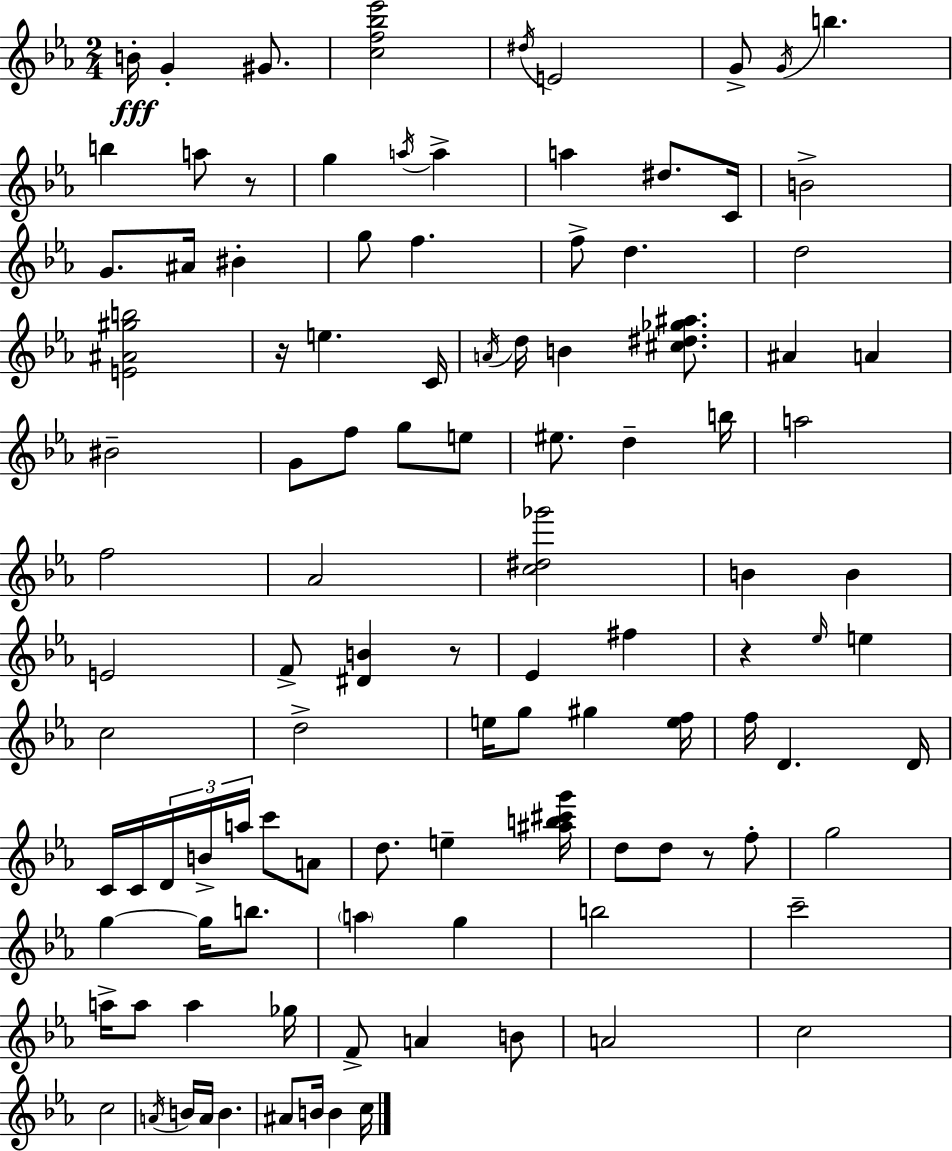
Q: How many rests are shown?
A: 5